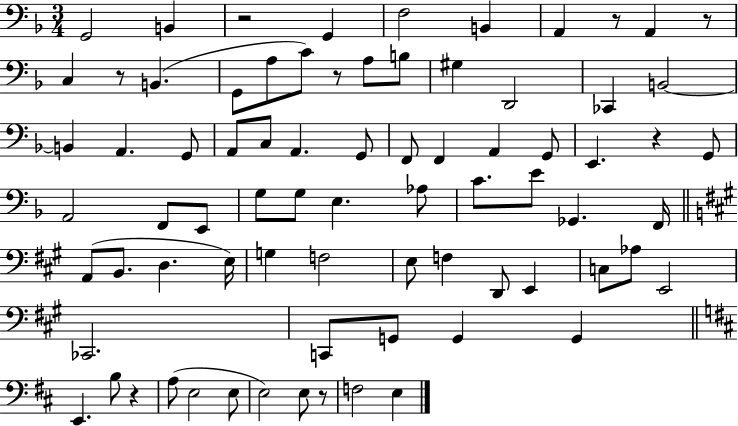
X:1
T:
M:3/4
L:1/8
K:F clef=bass
G,,4 =B,,2 | z4 G,,2 | F,4 =B,,2 | A,,2 z A,,2 z |
C,2 z (=B,,3 | G,, A, C) z A, =B, | ^G,2 D,,4 | _C,,2 =B,,4- |
=B,,2 A,,3 G,, | A,, C, A,,3 G,, | F,, F,,2 A,,2 G,, | E,,3 z2 G,, |
A,,4 F,, E,, | G, G, E,3 _A, | C3/2 E _G,,3 F,,/2 ||
K:A clef=bass
(A,, B,,3/2 D,3 E,/2) | =G,2 =F,4 | E, =F,2 D,, E,,2 | =C, _A, E,,4 |
_C,,6 | =C,, =G,, =G,,2 =G,,2 ||
K:Bm clef=bass
E,,3 B, z2 | (A, E,4 E, | E,4) E, z | =F,4 E,2 |]